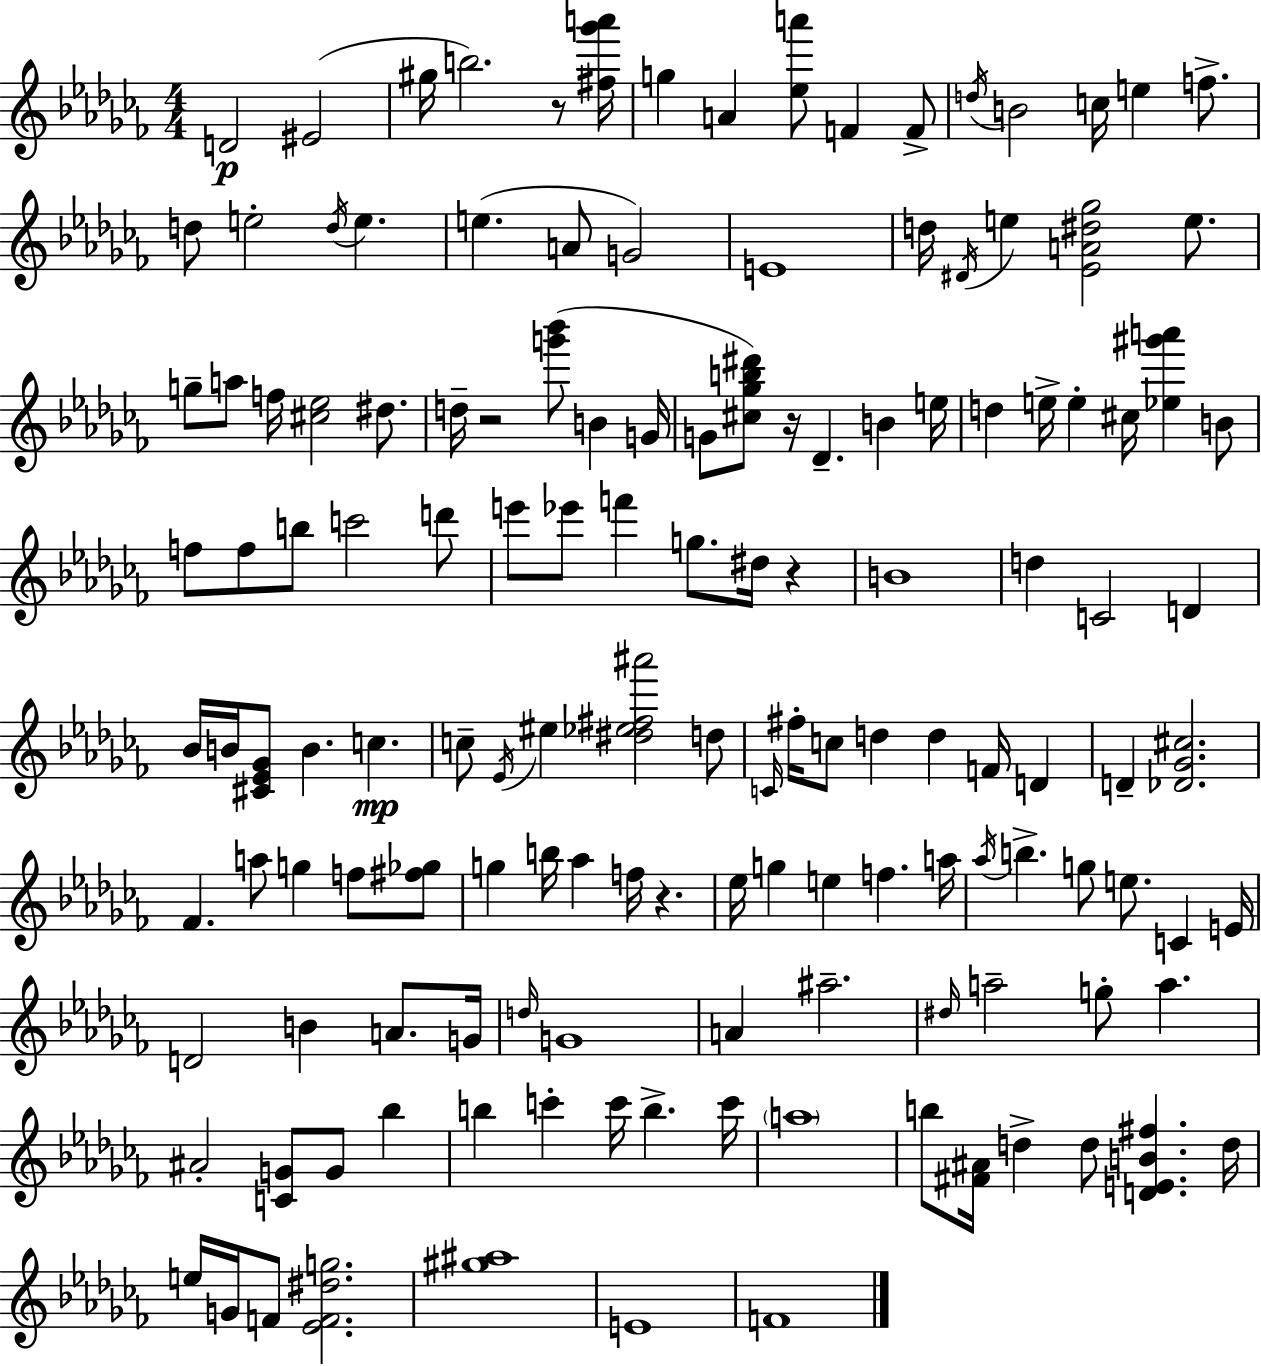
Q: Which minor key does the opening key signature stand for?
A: Ab minor